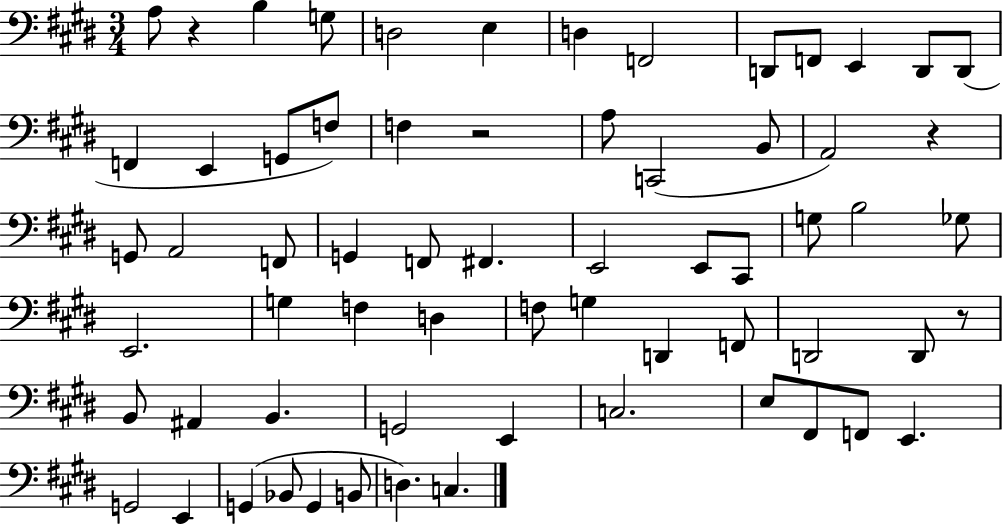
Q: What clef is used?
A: bass